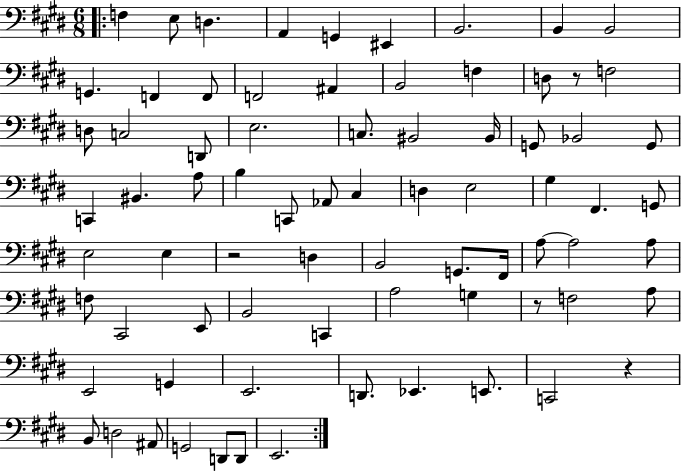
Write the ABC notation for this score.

X:1
T:
M:6/8
L:1/8
K:E clef=bass
|: =F,2 E, =D,3 | A,,2 =G,,2 ^E,,2 | B,,6 | B,,2 B,,4 |
=G,,3 =F,,2 =F,, | =F,,4 ^A,,2 | B,,4 =F,2 | =D, z =F,4 |
=D, =C,4 =D,, | E,6 | =C,3/2 ^B,,4 ^B,,/2 | =G,, _B,,4 =G,, |
=C,,2 ^B,,3 A, | B,2 =C,, _A,, ^C,2 | =D,2 E,4 | G,2 F,,3 =G,, |
E,4 E,2 | z4 =D,2 | B,,4 =G,,3/2 F,,/2 | A,- A,4 A, |
=F, C,,4 E,, | B,,4 =C,,2 | A,4 =G,2 | z =F,4 A, |
E,,4 =G,,2 | E,,6 | =D,,3/2 _E,,3 =E,,3/2 | =C,,4 z2 |
B,, =D,4 ^A,, | =G,,4 =D,, =D,, | E,,6 :|